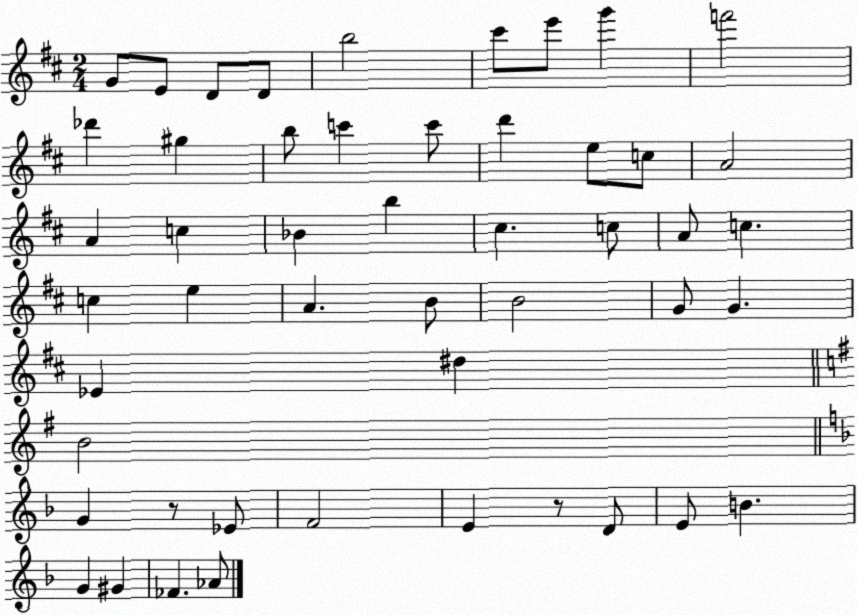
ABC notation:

X:1
T:
M:2/4
L:1/8
K:D
G E D D | b4 | c' e' g'2 | =f'4 |
_d'2 ^g2 | b =c'2 =c' | d'2 e =c | A4 |
A2 =c2 | _B2 =b2 | c3 =c | A =c3 |
=c2 e2 | A3 B | B4 | G G3 |
_E2 ^d2 ||
K:G
B4 ||
K:Dm
G2 z _E | F4 | E2 z D | E =B3 |
G2 ^G2 | _F3 _A |]